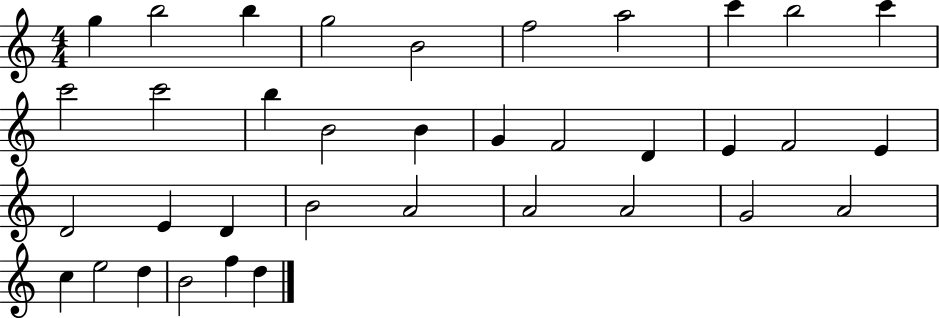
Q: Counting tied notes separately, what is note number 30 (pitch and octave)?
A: A4